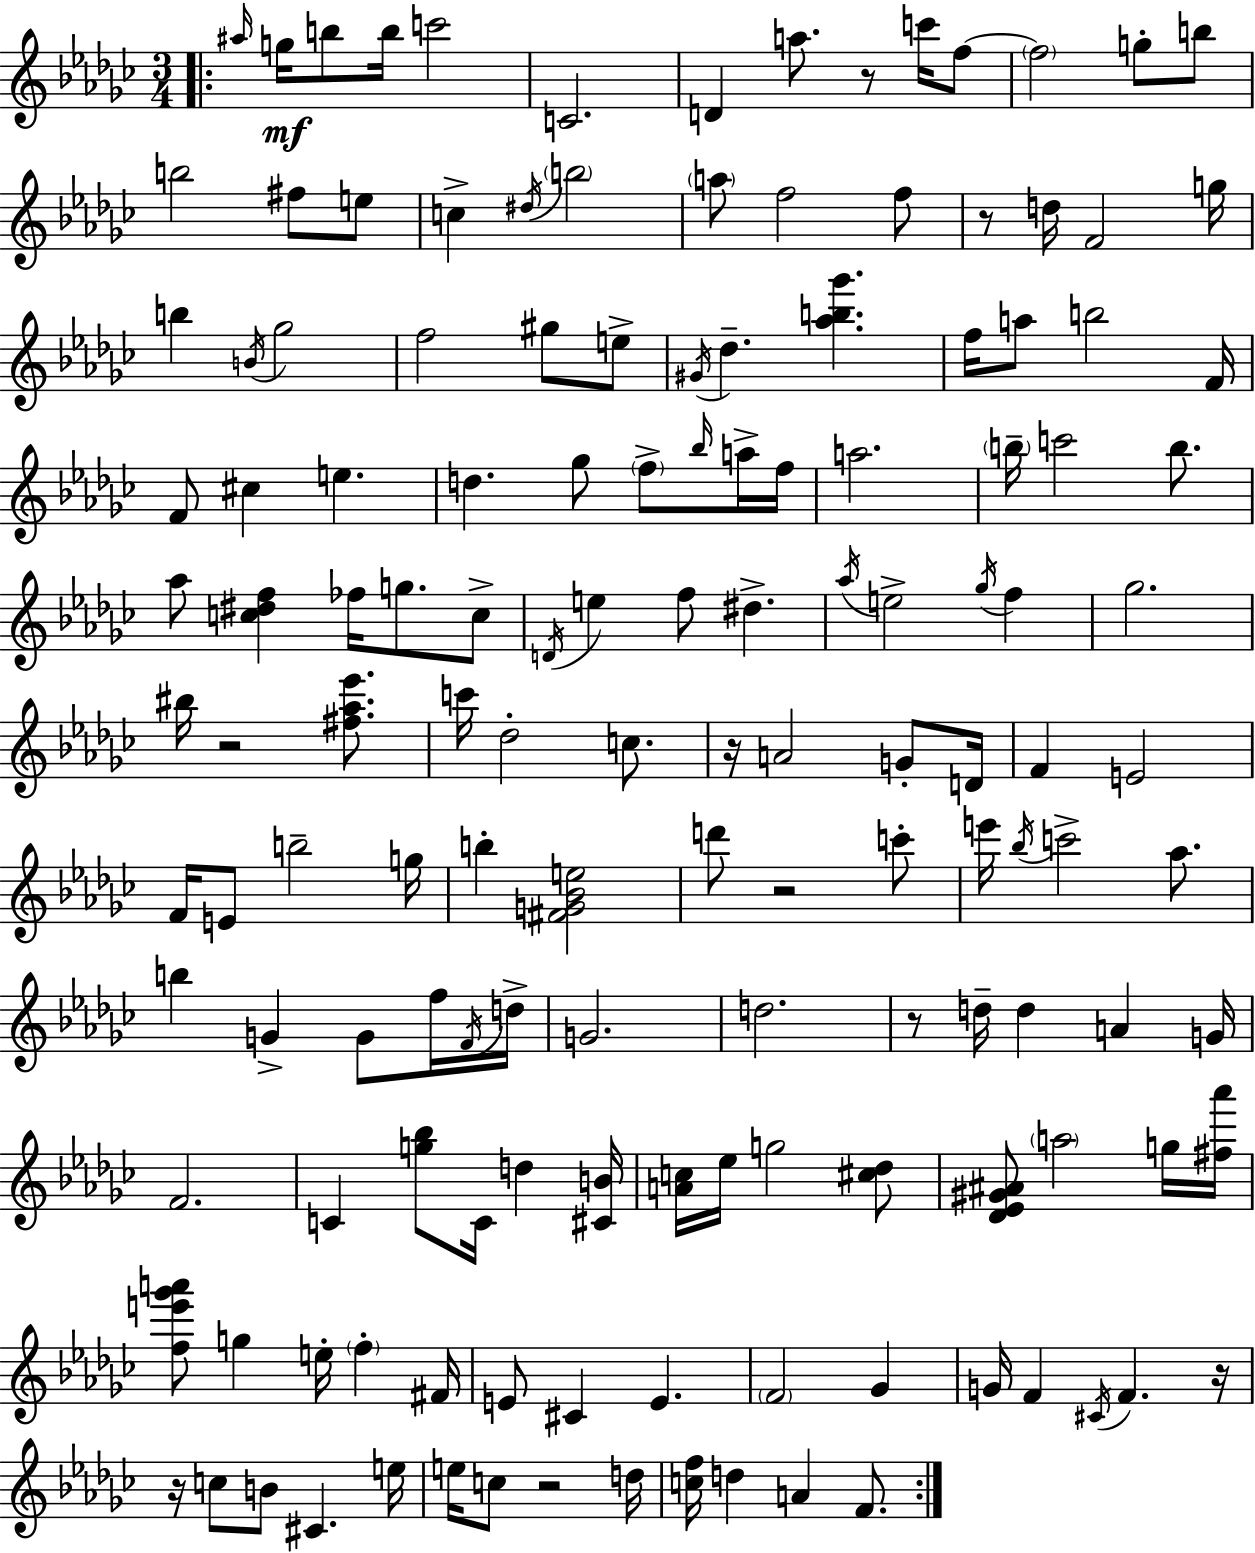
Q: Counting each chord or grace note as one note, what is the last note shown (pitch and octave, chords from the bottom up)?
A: F4